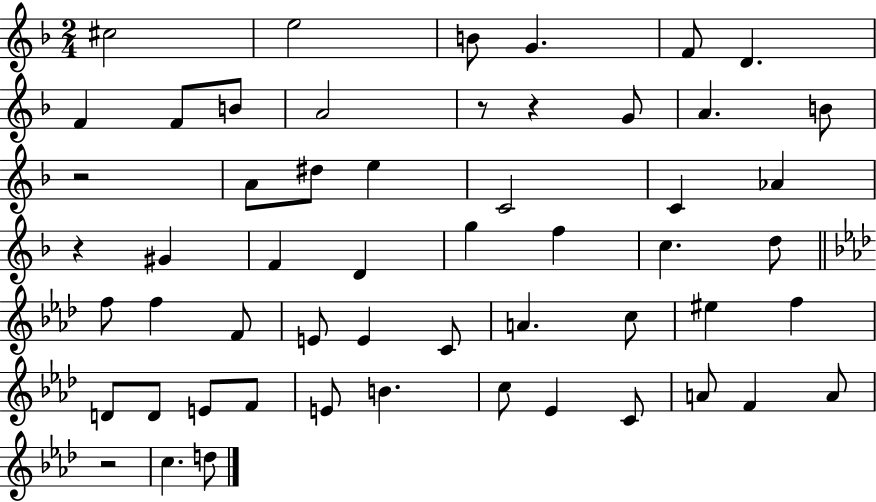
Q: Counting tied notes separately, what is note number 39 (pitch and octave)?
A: E4